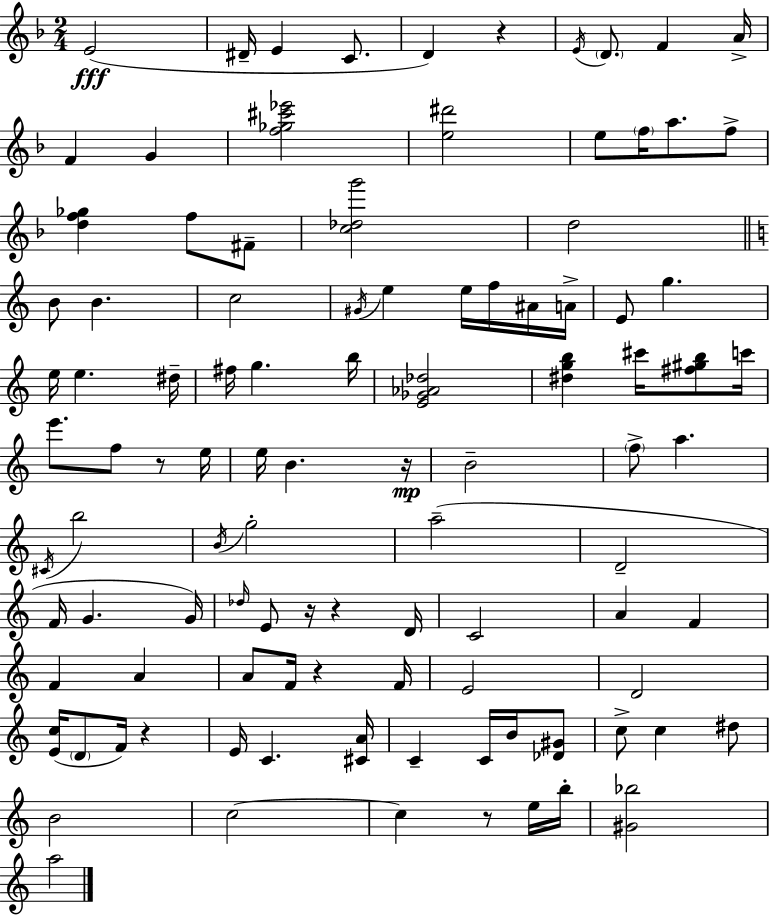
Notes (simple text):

E4/h D#4/s E4/q C4/e. D4/q R/q {E4/s} D4/e. F4/q A4/s F4/q G4/q [F5,Gb5,C#6,Eb6]/h [E5,D#6]/h E5/e F5/s A5/e. F5/e [D5,F5,Gb5]/q F5/e F#4/e [C5,Db5,G6]/h D5/h B4/e B4/q. C5/h {G#4/s} E5/q E5/s F5/s A#4/s A4/s E4/e G5/q. E5/s E5/q. D#5/s F#5/s G5/q. B5/s [E4,Gb4,Ab4,Db5]/h [D#5,G5,B5]/q C#6/s [F#5,G#5,B5]/e C6/s E6/e. F5/e R/e E5/s E5/s B4/q. R/s B4/h F5/e A5/q. {C#4/s} B5/h {B4/s} G5/h A5/h D4/h F4/s G4/q. G4/s {Db5/s} E4/e R/s R/q D4/s C4/h A4/q F4/q F4/q A4/q A4/e F4/s R/q F4/s E4/h D4/h [E4,C5]/s D4/e F4/s R/q E4/s C4/q. [C#4,A4]/s C4/q C4/s B4/s [Db4,G#4]/e C5/e C5/q D#5/e B4/h C5/h C5/q R/e E5/s B5/s [G#4,Bb5]/h A5/h